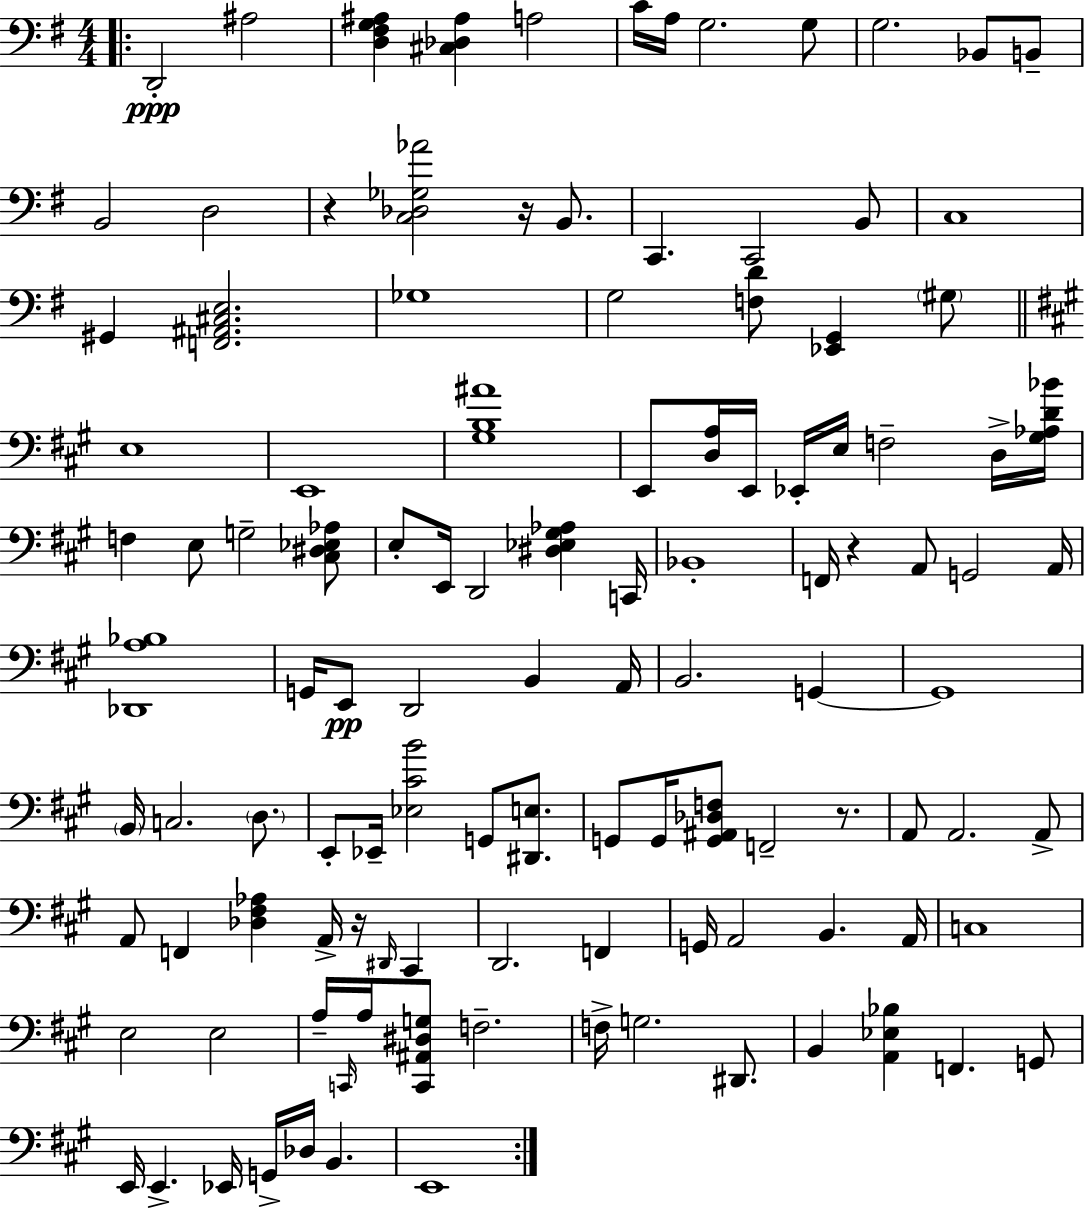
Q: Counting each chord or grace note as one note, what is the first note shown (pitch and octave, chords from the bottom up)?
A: D2